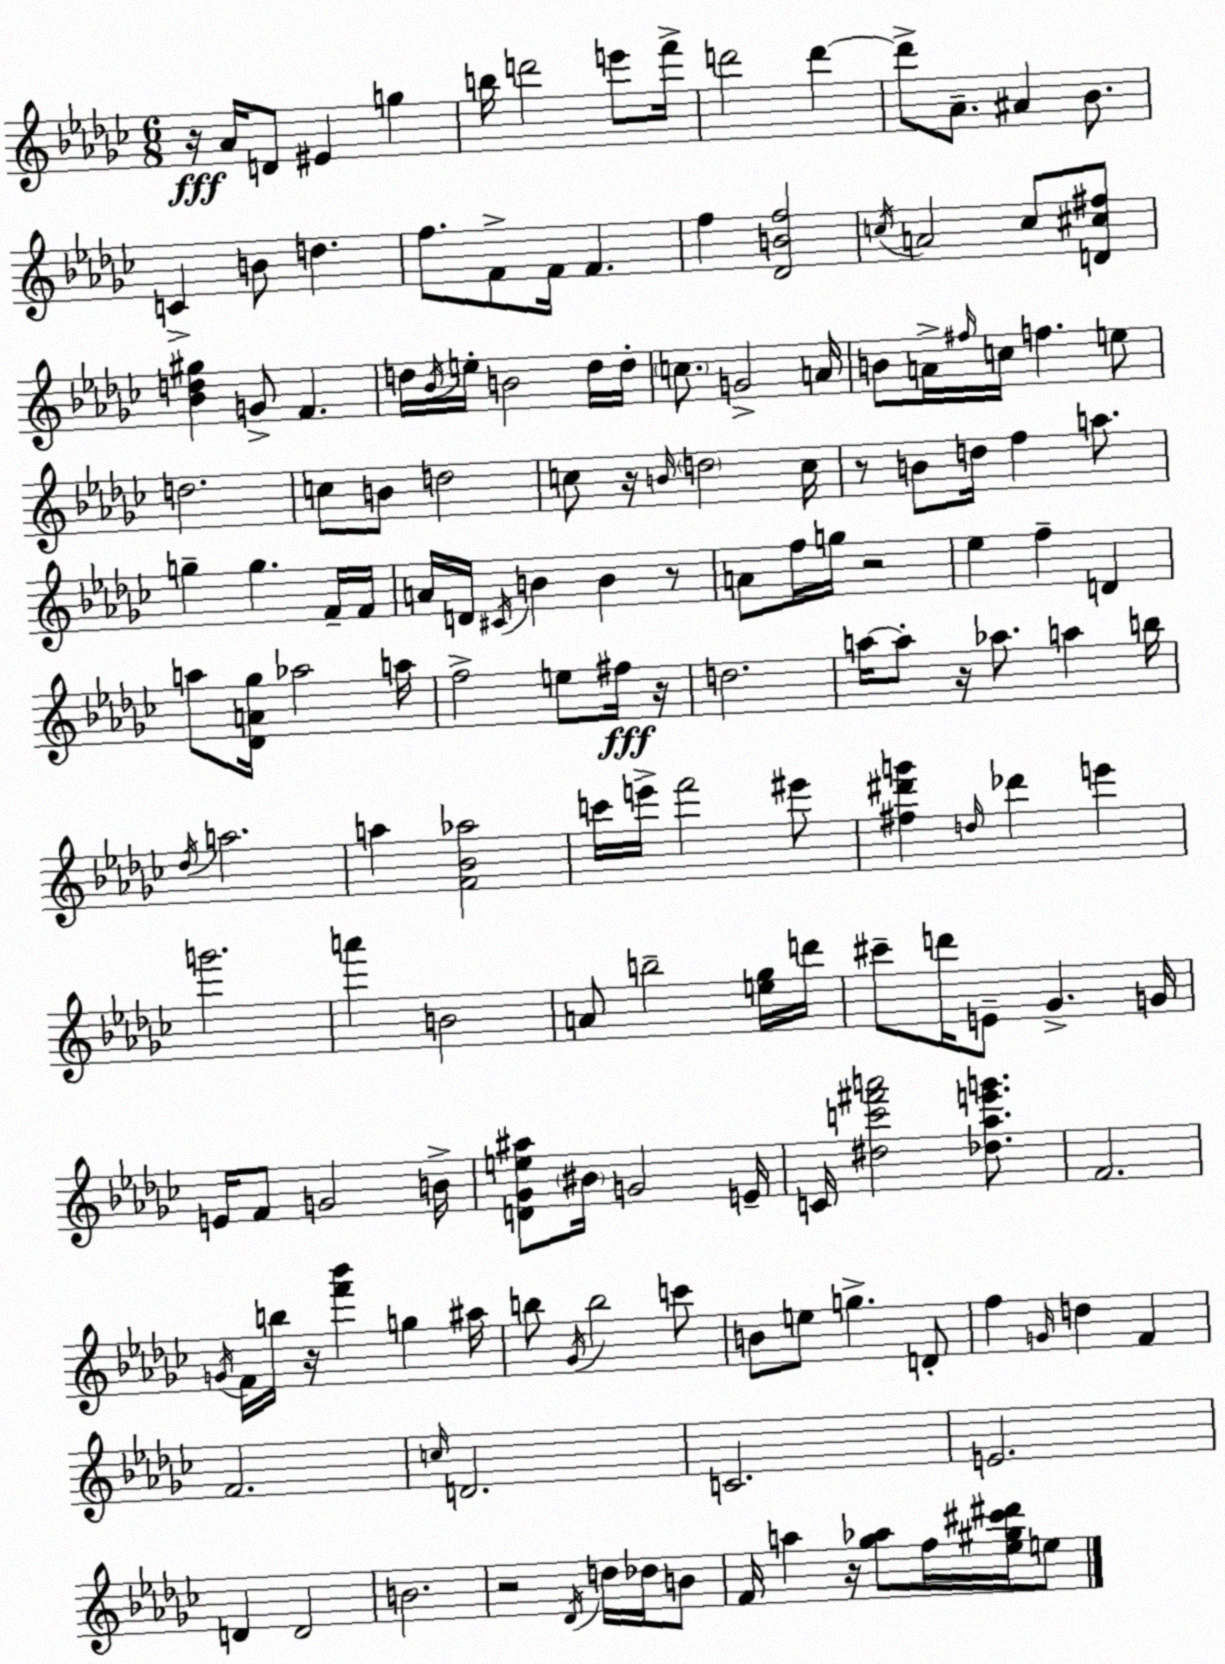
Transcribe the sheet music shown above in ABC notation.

X:1
T:
M:6/8
L:1/8
K:Ebm
!fff!z/2 A/2 =D ^E2 =g2 | =b/2 =d'4 =e' !accent!f'/2 | =d'4 =d'2- | !accent!=d' !tenuto!A3/2 ^A2 B3/2 |
!accent!=C2 =B =d3 | f3/2 !accent!F F/2 F3 | f2 [D=Bf]4 | {/=c/2} =A4 =c [=D^c^f] |
[B=d^g]2 !accent!=G F3 | =d/2 {/B/2} .=e/2 =B4 =d/2 .=d/2 | =c3/2 !accent!=G4 =A/2 | =B !accent!=A/2 {^f/2} =c/2 =f3 =e |
=d6 | =c =B =d4 | =c z/2 {=B/2} =d4 =c/2 | z =B =d/2 f2 =a3/2 |
!tenuto!=g2 =g3 !tenuto!F/2 F/2 | =A/2 =D/2 {/^C/2} =B2 =B2 z | =A f/2 =g/2 z4 | e2 !tenuto!f2 =D2 |
=a [D=Ag]/2 _a4 =a/2 | !accent!f4 =e !fff!^f/2 z/2 | =d6 | =a/2- .=a z/2 _a3/2 =a2 =b/2 |
{/d/2} =a6 | =a2 [FB_a]4 | =c'/2 !accent!=e'/2 f'4 ^e' | [^f^d'=g']2 {=d/2} _d'2 =e'2 |
=g'6 | =a'2 =B4 | =A !tenuto!=b4 [=eg]/2 =d'/2 | !tenuto!^c' =d'/2 !tenuto!=E !accent!G3 =G/2 |
=E/2 F =G4 !accent!=B/2 | [=DG=e^a] ^B/2 =G4 !tenuto!=E/2 | =C/2 [^d=c'^f'=a']4 [_d_a=e'=g']3/2 | F6 |
{/=G/2} F/2 =b/2 z/2 [f'_b']2 =g2 ^a/2 | =b {/G/2} =b4 =c' | =B =e !accent!=g3 .=D | f2 {=G/2} =d2 F2 |
F6 | {=c/2} =D6 | =C6 | =E6 |
=D2 =D4 | =B6 | z4 {/D/2} =d/2 _d/2 =B | F/2 =a2 z/2 [g_a] f/2 [e^g^c'^d']/2 =e |]